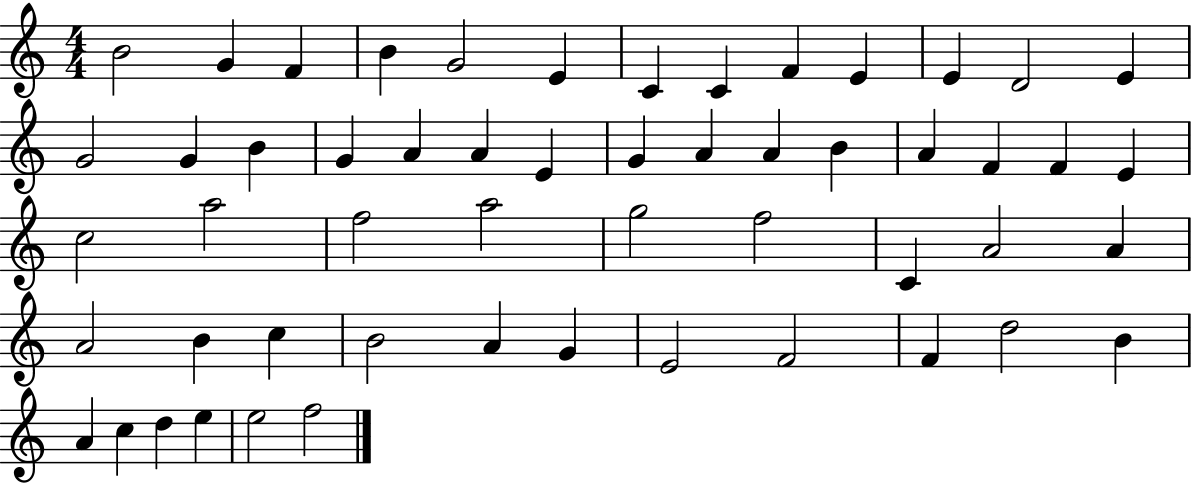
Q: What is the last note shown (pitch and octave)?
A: F5